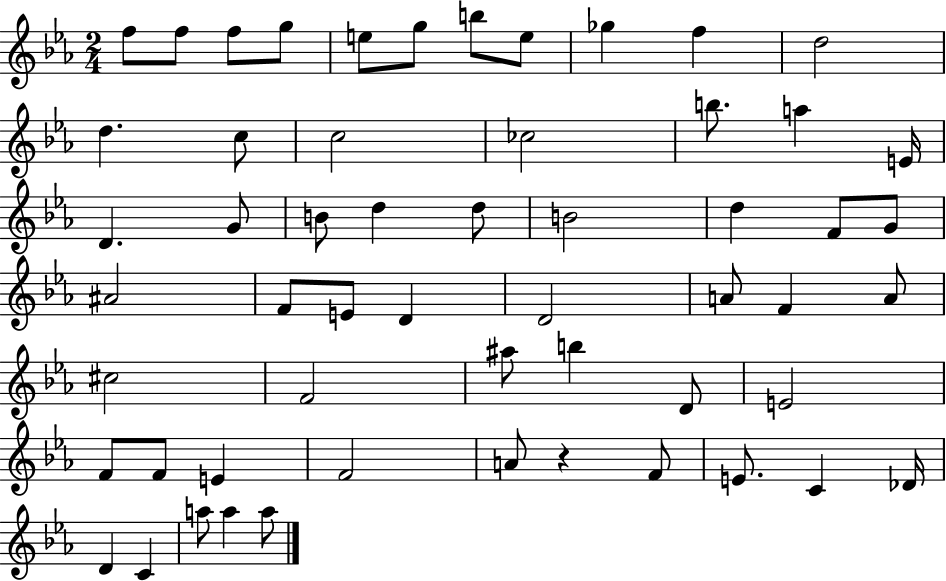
{
  \clef treble
  \numericTimeSignature
  \time 2/4
  \key ees \major
  f''8 f''8 f''8 g''8 | e''8 g''8 b''8 e''8 | ges''4 f''4 | d''2 | \break d''4. c''8 | c''2 | ces''2 | b''8. a''4 e'16 | \break d'4. g'8 | b'8 d''4 d''8 | b'2 | d''4 f'8 g'8 | \break ais'2 | f'8 e'8 d'4 | d'2 | a'8 f'4 a'8 | \break cis''2 | f'2 | ais''8 b''4 d'8 | e'2 | \break f'8 f'8 e'4 | f'2 | a'8 r4 f'8 | e'8. c'4 des'16 | \break d'4 c'4 | a''8 a''4 a''8 | \bar "|."
}